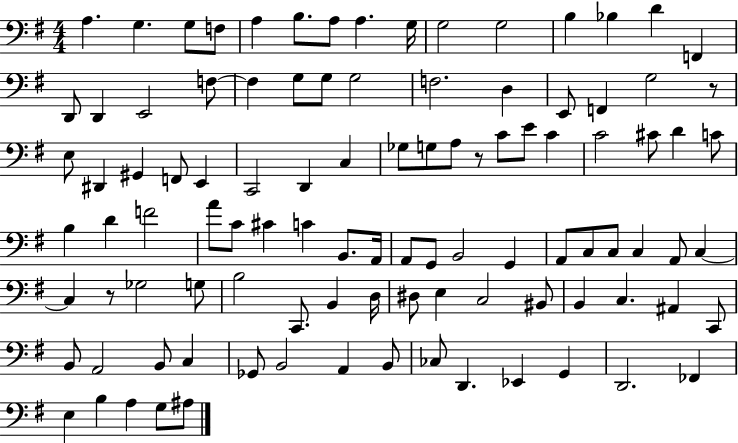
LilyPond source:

{
  \clef bass
  \numericTimeSignature
  \time 4/4
  \key g \major
  a4. g4. g8 f8 | a4 b8. a8 a4. g16 | g2 g2 | b4 bes4 d'4 f,4 | \break d,8 d,4 e,2 f8~ | f4 g8 g8 g2 | f2. d4 | e,8 f,4 g2 r8 | \break e8 dis,4 gis,4 f,8 e,4 | c,2 d,4 c4 | ges8 g8 a8 r8 c'8 e'8 c'4 | c'2 cis'8 d'4 c'8 | \break b4 d'4 f'2 | a'8 c'8 cis'4 c'4 b,8. a,16 | a,8 g,8 b,2 g,4 | a,8 c8 c8 c4 a,8 c4~ | \break c4 r8 ges2 g8 | b2 c,8. b,4 d16 | dis8 e4 c2 bis,8 | b,4 c4. ais,4 c,8 | \break b,8 a,2 b,8 c4 | ges,8 b,2 a,4 b,8 | ces8 d,4. ees,4 g,4 | d,2. fes,4 | \break e4 b4 a4 g8 ais8 | \bar "|."
}